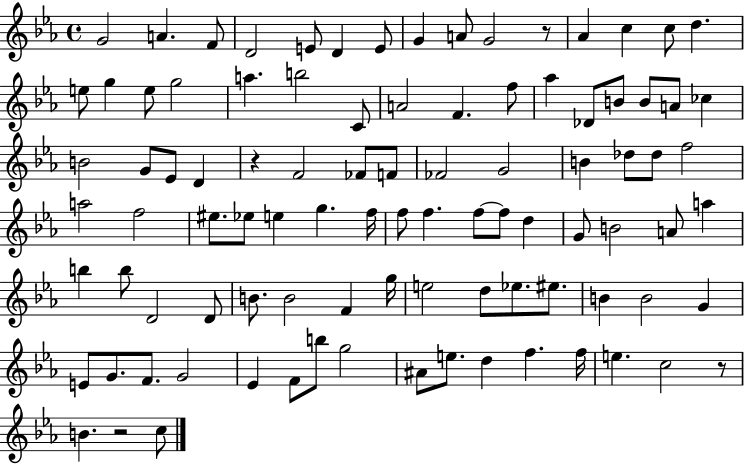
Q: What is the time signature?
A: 4/4